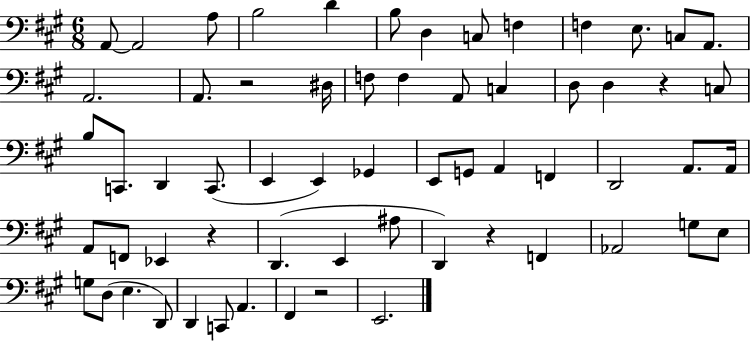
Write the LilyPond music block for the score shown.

{
  \clef bass
  \numericTimeSignature
  \time 6/8
  \key a \major
  a,8~ a,2 a8 | b2 d'4 | b8 d4 c8 f4 | f4 e8. c8 a,8. | \break a,2. | a,8. r2 dis16 | f8 f4 a,8 c4 | d8 d4 r4 c8 | \break b8 c,8. d,4 c,8.( | e,4 e,4) ges,4 | e,8 g,8 a,4 f,4 | d,2 a,8. a,16 | \break a,8 f,8 ees,4 r4 | d,4.( e,4 ais8 | d,4) r4 f,4 | aes,2 g8 e8 | \break g8 d8( e4. d,8) | d,4 c,8 a,4. | fis,4 r2 | e,2. | \break \bar "|."
}